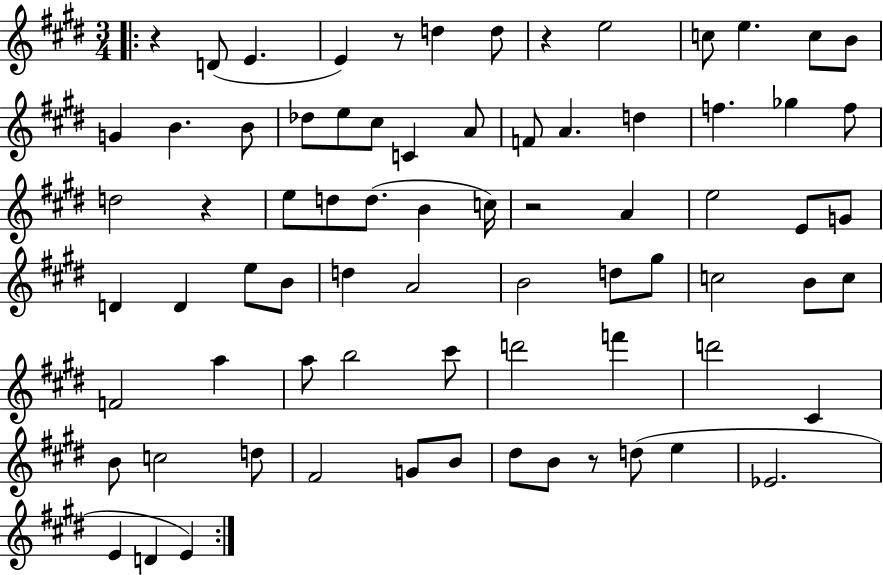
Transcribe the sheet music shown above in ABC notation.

X:1
T:
M:3/4
L:1/8
K:E
|: z2 (=D E3 | E2) z =d2 =d | z2 e4 | =c e3 =c B |
=G2 B3 B | _d e c =C2 A | =F A3 =d2 | =f3 _g2 =f |
=d4 z2 | e =d (=d3/2 B2 =c/2) | z4 A2 | e4 E =G |
=D2 =D2 e B | =d2 A4 | B4 =d g | =c4 B =c |
=F4 a2 | a b4 c' | =d'4 =f'2 | =d'4 C2 |
B =c4 =d | F4 =G B | d B z (=d e2 | _E6 |
E2 =D2 E2) :|